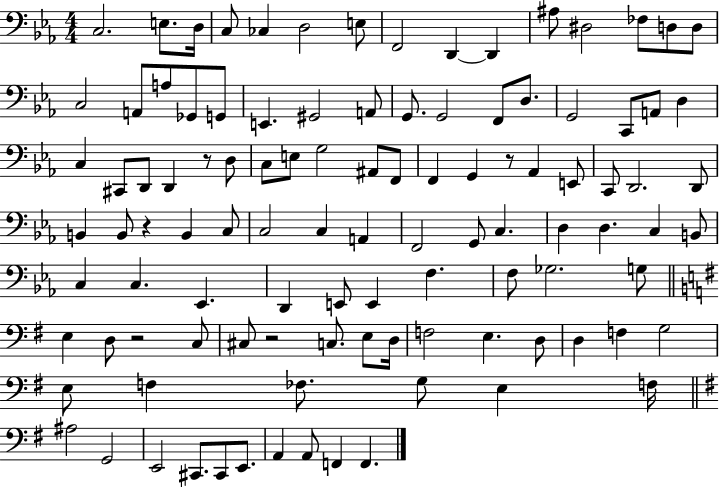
{
  \clef bass
  \numericTimeSignature
  \time 4/4
  \key ees \major
  c2. e8. d16 | c8 ces4 d2 e8 | f,2 d,4~ d,4 | ais8 dis2 fes8 d8 d8 | \break c2 a,8 a8 ges,8 g,8 | e,4. gis,2 a,8 | g,8. g,2 f,8 d8. | g,2 c,8 a,8 d4 | \break c4 cis,8 d,8 d,4 r8 d8 | c8 e8 g2 ais,8 f,8 | f,4 g,4 r8 aes,4 e,8 | c,8 d,2. d,8 | \break b,4 b,8 r4 b,4 c8 | c2 c4 a,4 | f,2 g,8 c4. | d4 d4. c4 b,8 | \break c4 c4. ees,4. | d,4 e,8 e,4 f4. | f8 ges2. g8 | \bar "||" \break \key e \minor e4 d8 r2 c8 | cis8 r2 c8. e8 d16 | f2 e4. d8 | d4 f4 g2 | \break e8 f4 fes8. g8 e4 f16 | \bar "||" \break \key g \major ais2 g,2 | e,2 cis,8. cis,8 e,8. | a,4 a,8 f,4 f,4. | \bar "|."
}